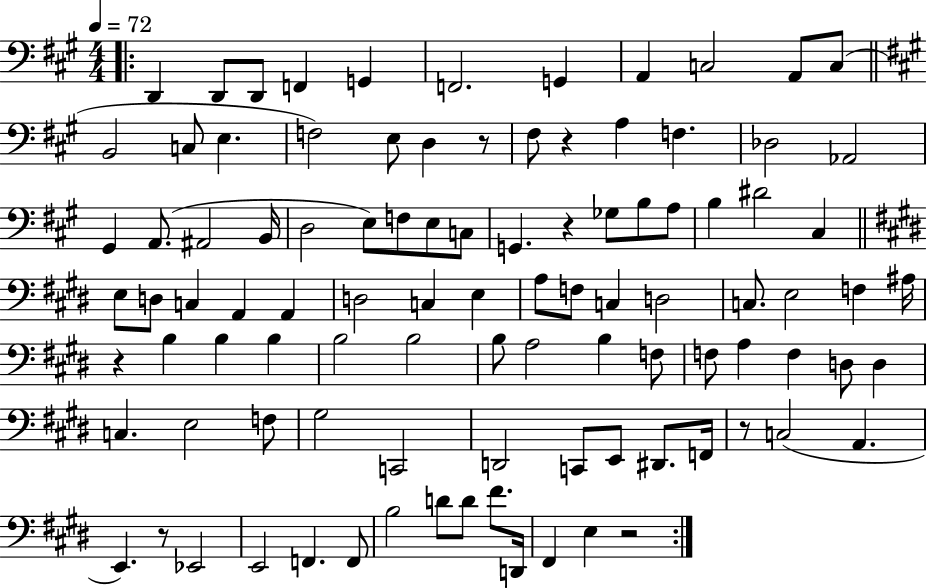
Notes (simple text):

D2/q D2/e D2/e F2/q G2/q F2/h. G2/q A2/q C3/h A2/e C3/e B2/h C3/e E3/q. F3/h E3/e D3/q R/e F#3/e R/q A3/q F3/q. Db3/h Ab2/h G#2/q A2/e. A#2/h B2/s D3/h E3/e F3/e E3/e C3/e G2/q. R/q Gb3/e B3/e A3/e B3/q D#4/h C#3/q E3/e D3/e C3/q A2/q A2/q D3/h C3/q E3/q A3/e F3/e C3/q D3/h C3/e. E3/h F3/q A#3/s R/q B3/q B3/q B3/q B3/h B3/h B3/e A3/h B3/q F3/e F3/e A3/q F3/q D3/e D3/q C3/q. E3/h F3/e G#3/h C2/h D2/h C2/e E2/e D#2/e. F2/s R/e C3/h A2/q. E2/q. R/e Eb2/h E2/h F2/q. F2/e B3/h D4/e D4/e F#4/e. D2/s F#2/q E3/q R/h